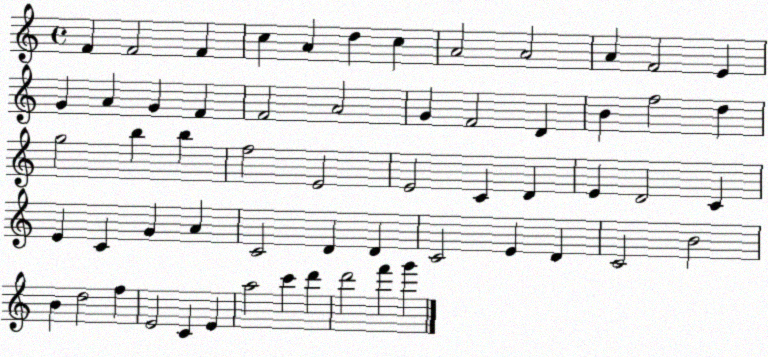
X:1
T:
M:C
L:1/8
K:C
F2 F4 F2 | c2 A2 d2 c2 | A4 A4 | A2 F4 E2 |
G2 A2 G2 F2 | F4 A4 | G2 F4 D2 | B2 f4 d2 |
g4 b2 b2 | f4 E4 | E4 C2 D2 | E2 D4 C2 |
E2 C2 G2 A2 | C4 D2 D2 | C4 E2 D2 | C4 B4 |
B2 d4 f2 | E4 C2 E2 | a4 c'2 d'2 | d'4 f'2 g'2 |]